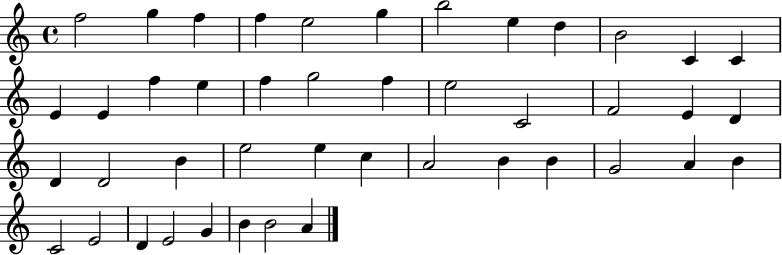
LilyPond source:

{
  \clef treble
  \time 4/4
  \defaultTimeSignature
  \key c \major
  f''2 g''4 f''4 | f''4 e''2 g''4 | b''2 e''4 d''4 | b'2 c'4 c'4 | \break e'4 e'4 f''4 e''4 | f''4 g''2 f''4 | e''2 c'2 | f'2 e'4 d'4 | \break d'4 d'2 b'4 | e''2 e''4 c''4 | a'2 b'4 b'4 | g'2 a'4 b'4 | \break c'2 e'2 | d'4 e'2 g'4 | b'4 b'2 a'4 | \bar "|."
}